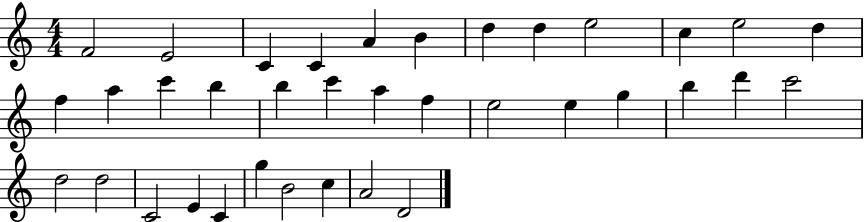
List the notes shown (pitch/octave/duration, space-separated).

F4/h E4/h C4/q C4/q A4/q B4/q D5/q D5/q E5/h C5/q E5/h D5/q F5/q A5/q C6/q B5/q B5/q C6/q A5/q F5/q E5/h E5/q G5/q B5/q D6/q C6/h D5/h D5/h C4/h E4/q C4/q G5/q B4/h C5/q A4/h D4/h